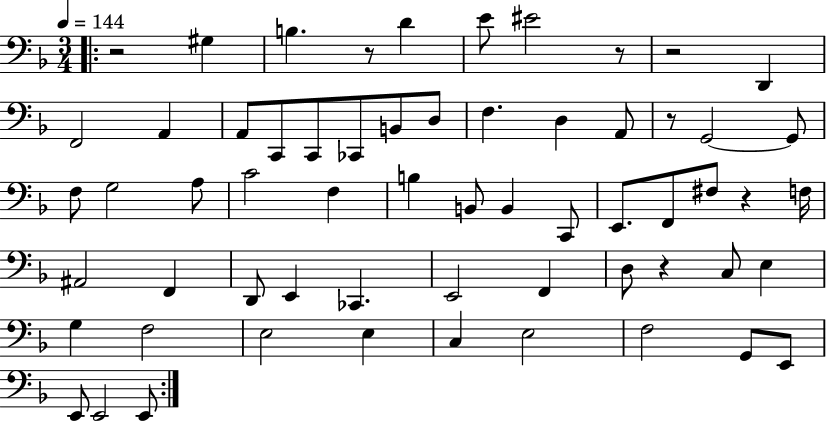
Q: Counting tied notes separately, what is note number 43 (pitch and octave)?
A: G3